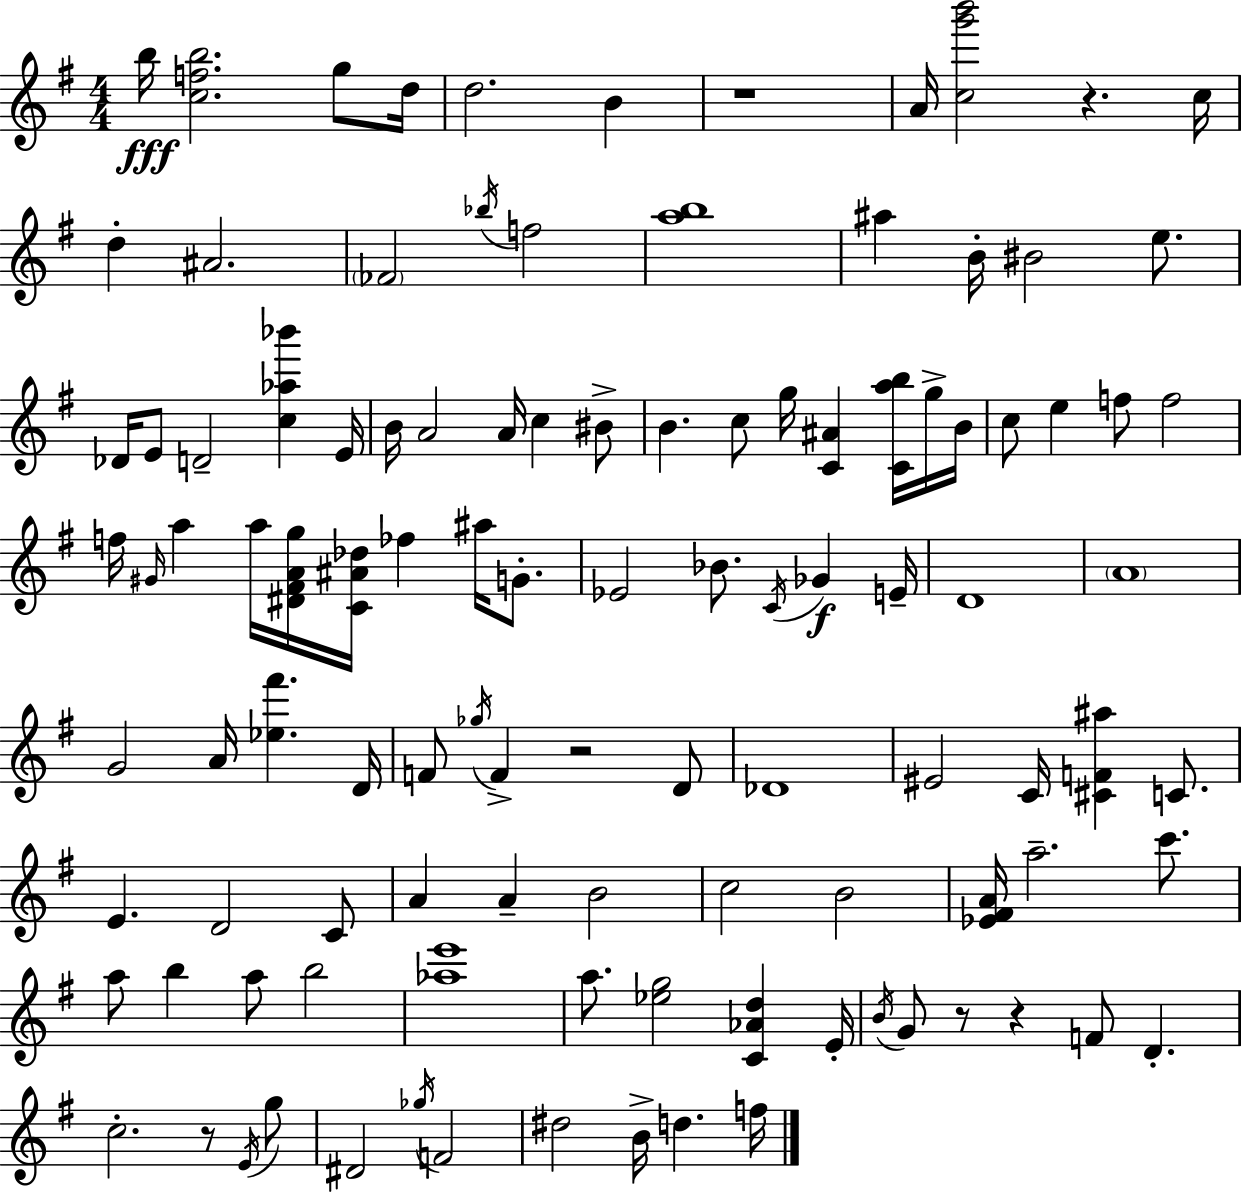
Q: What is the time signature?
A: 4/4